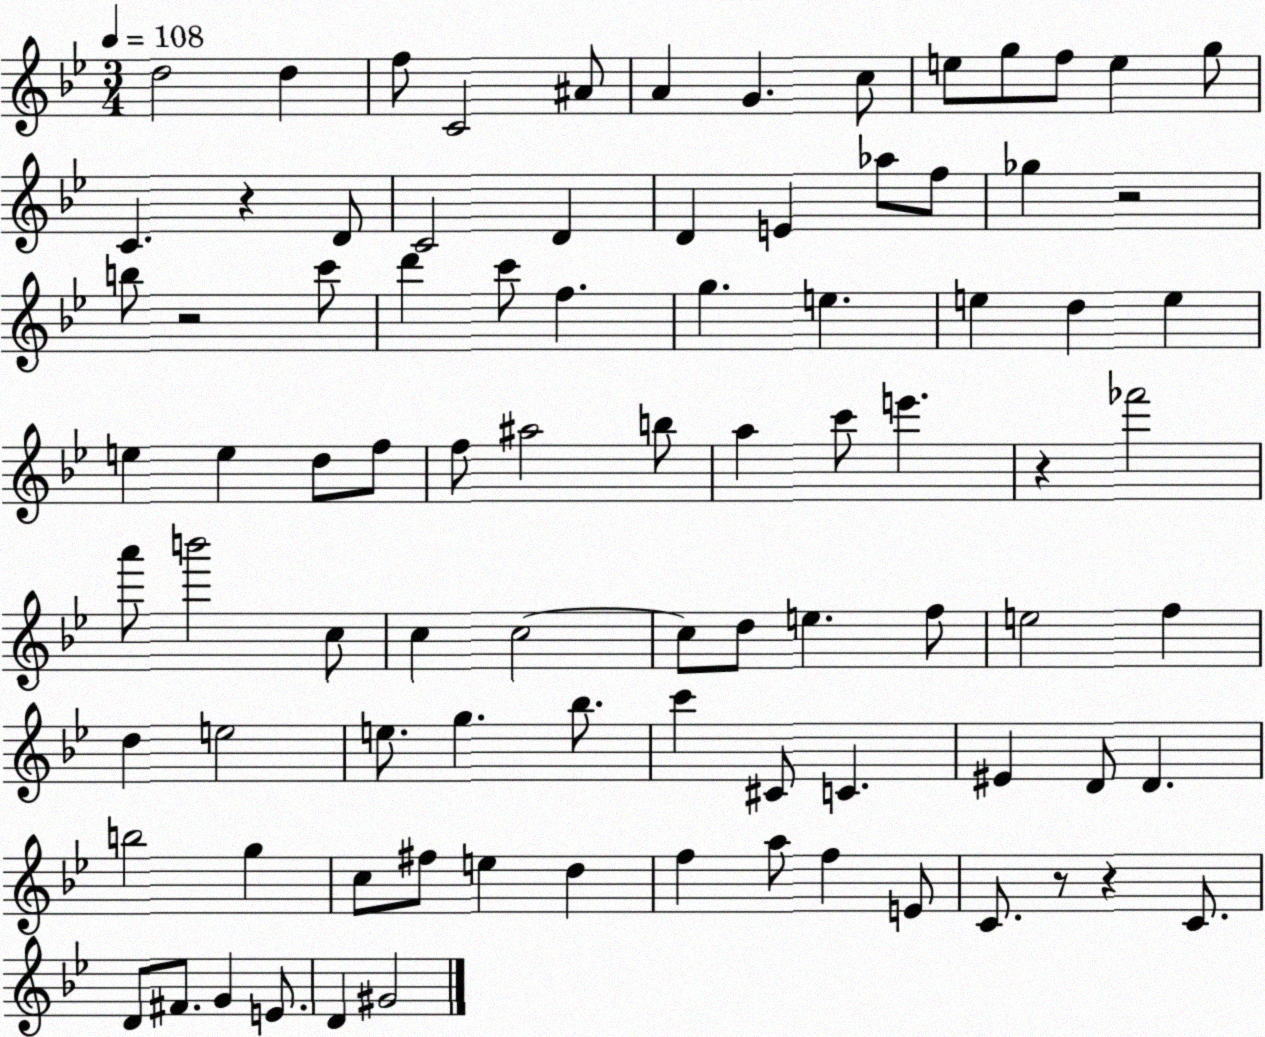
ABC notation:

X:1
T:
M:3/4
L:1/8
Q:1/4=108
K:Bb
d4 d2 | f C4 ^A | A2 G3 c | =e g f =e2 g |
C3 z2 D | C4 D2 | D2 =E2 _a f | _g2 z4 |
=b z4 c' | d'2 c' f3 | g3 =e3 | =e2 d2 =e2 |
=e2 =e2 d f | f ^a4 =b | a2 c' =e'3 | z2 _f'4 |
a' =b'4 c | c2 c4- | c d =e3 f | =e4 f2 |
d2 =e4 | =e3/2 g3 b3/2 | c'2 ^C =C3 | ^E2 D D3 |
=b4 g2 | c ^f =e2 d2 | f2 a f2 =E | C3/2 z z2 C3/2 |
D ^F3/2 G2 =E3/2 | D2 ^G4 |]